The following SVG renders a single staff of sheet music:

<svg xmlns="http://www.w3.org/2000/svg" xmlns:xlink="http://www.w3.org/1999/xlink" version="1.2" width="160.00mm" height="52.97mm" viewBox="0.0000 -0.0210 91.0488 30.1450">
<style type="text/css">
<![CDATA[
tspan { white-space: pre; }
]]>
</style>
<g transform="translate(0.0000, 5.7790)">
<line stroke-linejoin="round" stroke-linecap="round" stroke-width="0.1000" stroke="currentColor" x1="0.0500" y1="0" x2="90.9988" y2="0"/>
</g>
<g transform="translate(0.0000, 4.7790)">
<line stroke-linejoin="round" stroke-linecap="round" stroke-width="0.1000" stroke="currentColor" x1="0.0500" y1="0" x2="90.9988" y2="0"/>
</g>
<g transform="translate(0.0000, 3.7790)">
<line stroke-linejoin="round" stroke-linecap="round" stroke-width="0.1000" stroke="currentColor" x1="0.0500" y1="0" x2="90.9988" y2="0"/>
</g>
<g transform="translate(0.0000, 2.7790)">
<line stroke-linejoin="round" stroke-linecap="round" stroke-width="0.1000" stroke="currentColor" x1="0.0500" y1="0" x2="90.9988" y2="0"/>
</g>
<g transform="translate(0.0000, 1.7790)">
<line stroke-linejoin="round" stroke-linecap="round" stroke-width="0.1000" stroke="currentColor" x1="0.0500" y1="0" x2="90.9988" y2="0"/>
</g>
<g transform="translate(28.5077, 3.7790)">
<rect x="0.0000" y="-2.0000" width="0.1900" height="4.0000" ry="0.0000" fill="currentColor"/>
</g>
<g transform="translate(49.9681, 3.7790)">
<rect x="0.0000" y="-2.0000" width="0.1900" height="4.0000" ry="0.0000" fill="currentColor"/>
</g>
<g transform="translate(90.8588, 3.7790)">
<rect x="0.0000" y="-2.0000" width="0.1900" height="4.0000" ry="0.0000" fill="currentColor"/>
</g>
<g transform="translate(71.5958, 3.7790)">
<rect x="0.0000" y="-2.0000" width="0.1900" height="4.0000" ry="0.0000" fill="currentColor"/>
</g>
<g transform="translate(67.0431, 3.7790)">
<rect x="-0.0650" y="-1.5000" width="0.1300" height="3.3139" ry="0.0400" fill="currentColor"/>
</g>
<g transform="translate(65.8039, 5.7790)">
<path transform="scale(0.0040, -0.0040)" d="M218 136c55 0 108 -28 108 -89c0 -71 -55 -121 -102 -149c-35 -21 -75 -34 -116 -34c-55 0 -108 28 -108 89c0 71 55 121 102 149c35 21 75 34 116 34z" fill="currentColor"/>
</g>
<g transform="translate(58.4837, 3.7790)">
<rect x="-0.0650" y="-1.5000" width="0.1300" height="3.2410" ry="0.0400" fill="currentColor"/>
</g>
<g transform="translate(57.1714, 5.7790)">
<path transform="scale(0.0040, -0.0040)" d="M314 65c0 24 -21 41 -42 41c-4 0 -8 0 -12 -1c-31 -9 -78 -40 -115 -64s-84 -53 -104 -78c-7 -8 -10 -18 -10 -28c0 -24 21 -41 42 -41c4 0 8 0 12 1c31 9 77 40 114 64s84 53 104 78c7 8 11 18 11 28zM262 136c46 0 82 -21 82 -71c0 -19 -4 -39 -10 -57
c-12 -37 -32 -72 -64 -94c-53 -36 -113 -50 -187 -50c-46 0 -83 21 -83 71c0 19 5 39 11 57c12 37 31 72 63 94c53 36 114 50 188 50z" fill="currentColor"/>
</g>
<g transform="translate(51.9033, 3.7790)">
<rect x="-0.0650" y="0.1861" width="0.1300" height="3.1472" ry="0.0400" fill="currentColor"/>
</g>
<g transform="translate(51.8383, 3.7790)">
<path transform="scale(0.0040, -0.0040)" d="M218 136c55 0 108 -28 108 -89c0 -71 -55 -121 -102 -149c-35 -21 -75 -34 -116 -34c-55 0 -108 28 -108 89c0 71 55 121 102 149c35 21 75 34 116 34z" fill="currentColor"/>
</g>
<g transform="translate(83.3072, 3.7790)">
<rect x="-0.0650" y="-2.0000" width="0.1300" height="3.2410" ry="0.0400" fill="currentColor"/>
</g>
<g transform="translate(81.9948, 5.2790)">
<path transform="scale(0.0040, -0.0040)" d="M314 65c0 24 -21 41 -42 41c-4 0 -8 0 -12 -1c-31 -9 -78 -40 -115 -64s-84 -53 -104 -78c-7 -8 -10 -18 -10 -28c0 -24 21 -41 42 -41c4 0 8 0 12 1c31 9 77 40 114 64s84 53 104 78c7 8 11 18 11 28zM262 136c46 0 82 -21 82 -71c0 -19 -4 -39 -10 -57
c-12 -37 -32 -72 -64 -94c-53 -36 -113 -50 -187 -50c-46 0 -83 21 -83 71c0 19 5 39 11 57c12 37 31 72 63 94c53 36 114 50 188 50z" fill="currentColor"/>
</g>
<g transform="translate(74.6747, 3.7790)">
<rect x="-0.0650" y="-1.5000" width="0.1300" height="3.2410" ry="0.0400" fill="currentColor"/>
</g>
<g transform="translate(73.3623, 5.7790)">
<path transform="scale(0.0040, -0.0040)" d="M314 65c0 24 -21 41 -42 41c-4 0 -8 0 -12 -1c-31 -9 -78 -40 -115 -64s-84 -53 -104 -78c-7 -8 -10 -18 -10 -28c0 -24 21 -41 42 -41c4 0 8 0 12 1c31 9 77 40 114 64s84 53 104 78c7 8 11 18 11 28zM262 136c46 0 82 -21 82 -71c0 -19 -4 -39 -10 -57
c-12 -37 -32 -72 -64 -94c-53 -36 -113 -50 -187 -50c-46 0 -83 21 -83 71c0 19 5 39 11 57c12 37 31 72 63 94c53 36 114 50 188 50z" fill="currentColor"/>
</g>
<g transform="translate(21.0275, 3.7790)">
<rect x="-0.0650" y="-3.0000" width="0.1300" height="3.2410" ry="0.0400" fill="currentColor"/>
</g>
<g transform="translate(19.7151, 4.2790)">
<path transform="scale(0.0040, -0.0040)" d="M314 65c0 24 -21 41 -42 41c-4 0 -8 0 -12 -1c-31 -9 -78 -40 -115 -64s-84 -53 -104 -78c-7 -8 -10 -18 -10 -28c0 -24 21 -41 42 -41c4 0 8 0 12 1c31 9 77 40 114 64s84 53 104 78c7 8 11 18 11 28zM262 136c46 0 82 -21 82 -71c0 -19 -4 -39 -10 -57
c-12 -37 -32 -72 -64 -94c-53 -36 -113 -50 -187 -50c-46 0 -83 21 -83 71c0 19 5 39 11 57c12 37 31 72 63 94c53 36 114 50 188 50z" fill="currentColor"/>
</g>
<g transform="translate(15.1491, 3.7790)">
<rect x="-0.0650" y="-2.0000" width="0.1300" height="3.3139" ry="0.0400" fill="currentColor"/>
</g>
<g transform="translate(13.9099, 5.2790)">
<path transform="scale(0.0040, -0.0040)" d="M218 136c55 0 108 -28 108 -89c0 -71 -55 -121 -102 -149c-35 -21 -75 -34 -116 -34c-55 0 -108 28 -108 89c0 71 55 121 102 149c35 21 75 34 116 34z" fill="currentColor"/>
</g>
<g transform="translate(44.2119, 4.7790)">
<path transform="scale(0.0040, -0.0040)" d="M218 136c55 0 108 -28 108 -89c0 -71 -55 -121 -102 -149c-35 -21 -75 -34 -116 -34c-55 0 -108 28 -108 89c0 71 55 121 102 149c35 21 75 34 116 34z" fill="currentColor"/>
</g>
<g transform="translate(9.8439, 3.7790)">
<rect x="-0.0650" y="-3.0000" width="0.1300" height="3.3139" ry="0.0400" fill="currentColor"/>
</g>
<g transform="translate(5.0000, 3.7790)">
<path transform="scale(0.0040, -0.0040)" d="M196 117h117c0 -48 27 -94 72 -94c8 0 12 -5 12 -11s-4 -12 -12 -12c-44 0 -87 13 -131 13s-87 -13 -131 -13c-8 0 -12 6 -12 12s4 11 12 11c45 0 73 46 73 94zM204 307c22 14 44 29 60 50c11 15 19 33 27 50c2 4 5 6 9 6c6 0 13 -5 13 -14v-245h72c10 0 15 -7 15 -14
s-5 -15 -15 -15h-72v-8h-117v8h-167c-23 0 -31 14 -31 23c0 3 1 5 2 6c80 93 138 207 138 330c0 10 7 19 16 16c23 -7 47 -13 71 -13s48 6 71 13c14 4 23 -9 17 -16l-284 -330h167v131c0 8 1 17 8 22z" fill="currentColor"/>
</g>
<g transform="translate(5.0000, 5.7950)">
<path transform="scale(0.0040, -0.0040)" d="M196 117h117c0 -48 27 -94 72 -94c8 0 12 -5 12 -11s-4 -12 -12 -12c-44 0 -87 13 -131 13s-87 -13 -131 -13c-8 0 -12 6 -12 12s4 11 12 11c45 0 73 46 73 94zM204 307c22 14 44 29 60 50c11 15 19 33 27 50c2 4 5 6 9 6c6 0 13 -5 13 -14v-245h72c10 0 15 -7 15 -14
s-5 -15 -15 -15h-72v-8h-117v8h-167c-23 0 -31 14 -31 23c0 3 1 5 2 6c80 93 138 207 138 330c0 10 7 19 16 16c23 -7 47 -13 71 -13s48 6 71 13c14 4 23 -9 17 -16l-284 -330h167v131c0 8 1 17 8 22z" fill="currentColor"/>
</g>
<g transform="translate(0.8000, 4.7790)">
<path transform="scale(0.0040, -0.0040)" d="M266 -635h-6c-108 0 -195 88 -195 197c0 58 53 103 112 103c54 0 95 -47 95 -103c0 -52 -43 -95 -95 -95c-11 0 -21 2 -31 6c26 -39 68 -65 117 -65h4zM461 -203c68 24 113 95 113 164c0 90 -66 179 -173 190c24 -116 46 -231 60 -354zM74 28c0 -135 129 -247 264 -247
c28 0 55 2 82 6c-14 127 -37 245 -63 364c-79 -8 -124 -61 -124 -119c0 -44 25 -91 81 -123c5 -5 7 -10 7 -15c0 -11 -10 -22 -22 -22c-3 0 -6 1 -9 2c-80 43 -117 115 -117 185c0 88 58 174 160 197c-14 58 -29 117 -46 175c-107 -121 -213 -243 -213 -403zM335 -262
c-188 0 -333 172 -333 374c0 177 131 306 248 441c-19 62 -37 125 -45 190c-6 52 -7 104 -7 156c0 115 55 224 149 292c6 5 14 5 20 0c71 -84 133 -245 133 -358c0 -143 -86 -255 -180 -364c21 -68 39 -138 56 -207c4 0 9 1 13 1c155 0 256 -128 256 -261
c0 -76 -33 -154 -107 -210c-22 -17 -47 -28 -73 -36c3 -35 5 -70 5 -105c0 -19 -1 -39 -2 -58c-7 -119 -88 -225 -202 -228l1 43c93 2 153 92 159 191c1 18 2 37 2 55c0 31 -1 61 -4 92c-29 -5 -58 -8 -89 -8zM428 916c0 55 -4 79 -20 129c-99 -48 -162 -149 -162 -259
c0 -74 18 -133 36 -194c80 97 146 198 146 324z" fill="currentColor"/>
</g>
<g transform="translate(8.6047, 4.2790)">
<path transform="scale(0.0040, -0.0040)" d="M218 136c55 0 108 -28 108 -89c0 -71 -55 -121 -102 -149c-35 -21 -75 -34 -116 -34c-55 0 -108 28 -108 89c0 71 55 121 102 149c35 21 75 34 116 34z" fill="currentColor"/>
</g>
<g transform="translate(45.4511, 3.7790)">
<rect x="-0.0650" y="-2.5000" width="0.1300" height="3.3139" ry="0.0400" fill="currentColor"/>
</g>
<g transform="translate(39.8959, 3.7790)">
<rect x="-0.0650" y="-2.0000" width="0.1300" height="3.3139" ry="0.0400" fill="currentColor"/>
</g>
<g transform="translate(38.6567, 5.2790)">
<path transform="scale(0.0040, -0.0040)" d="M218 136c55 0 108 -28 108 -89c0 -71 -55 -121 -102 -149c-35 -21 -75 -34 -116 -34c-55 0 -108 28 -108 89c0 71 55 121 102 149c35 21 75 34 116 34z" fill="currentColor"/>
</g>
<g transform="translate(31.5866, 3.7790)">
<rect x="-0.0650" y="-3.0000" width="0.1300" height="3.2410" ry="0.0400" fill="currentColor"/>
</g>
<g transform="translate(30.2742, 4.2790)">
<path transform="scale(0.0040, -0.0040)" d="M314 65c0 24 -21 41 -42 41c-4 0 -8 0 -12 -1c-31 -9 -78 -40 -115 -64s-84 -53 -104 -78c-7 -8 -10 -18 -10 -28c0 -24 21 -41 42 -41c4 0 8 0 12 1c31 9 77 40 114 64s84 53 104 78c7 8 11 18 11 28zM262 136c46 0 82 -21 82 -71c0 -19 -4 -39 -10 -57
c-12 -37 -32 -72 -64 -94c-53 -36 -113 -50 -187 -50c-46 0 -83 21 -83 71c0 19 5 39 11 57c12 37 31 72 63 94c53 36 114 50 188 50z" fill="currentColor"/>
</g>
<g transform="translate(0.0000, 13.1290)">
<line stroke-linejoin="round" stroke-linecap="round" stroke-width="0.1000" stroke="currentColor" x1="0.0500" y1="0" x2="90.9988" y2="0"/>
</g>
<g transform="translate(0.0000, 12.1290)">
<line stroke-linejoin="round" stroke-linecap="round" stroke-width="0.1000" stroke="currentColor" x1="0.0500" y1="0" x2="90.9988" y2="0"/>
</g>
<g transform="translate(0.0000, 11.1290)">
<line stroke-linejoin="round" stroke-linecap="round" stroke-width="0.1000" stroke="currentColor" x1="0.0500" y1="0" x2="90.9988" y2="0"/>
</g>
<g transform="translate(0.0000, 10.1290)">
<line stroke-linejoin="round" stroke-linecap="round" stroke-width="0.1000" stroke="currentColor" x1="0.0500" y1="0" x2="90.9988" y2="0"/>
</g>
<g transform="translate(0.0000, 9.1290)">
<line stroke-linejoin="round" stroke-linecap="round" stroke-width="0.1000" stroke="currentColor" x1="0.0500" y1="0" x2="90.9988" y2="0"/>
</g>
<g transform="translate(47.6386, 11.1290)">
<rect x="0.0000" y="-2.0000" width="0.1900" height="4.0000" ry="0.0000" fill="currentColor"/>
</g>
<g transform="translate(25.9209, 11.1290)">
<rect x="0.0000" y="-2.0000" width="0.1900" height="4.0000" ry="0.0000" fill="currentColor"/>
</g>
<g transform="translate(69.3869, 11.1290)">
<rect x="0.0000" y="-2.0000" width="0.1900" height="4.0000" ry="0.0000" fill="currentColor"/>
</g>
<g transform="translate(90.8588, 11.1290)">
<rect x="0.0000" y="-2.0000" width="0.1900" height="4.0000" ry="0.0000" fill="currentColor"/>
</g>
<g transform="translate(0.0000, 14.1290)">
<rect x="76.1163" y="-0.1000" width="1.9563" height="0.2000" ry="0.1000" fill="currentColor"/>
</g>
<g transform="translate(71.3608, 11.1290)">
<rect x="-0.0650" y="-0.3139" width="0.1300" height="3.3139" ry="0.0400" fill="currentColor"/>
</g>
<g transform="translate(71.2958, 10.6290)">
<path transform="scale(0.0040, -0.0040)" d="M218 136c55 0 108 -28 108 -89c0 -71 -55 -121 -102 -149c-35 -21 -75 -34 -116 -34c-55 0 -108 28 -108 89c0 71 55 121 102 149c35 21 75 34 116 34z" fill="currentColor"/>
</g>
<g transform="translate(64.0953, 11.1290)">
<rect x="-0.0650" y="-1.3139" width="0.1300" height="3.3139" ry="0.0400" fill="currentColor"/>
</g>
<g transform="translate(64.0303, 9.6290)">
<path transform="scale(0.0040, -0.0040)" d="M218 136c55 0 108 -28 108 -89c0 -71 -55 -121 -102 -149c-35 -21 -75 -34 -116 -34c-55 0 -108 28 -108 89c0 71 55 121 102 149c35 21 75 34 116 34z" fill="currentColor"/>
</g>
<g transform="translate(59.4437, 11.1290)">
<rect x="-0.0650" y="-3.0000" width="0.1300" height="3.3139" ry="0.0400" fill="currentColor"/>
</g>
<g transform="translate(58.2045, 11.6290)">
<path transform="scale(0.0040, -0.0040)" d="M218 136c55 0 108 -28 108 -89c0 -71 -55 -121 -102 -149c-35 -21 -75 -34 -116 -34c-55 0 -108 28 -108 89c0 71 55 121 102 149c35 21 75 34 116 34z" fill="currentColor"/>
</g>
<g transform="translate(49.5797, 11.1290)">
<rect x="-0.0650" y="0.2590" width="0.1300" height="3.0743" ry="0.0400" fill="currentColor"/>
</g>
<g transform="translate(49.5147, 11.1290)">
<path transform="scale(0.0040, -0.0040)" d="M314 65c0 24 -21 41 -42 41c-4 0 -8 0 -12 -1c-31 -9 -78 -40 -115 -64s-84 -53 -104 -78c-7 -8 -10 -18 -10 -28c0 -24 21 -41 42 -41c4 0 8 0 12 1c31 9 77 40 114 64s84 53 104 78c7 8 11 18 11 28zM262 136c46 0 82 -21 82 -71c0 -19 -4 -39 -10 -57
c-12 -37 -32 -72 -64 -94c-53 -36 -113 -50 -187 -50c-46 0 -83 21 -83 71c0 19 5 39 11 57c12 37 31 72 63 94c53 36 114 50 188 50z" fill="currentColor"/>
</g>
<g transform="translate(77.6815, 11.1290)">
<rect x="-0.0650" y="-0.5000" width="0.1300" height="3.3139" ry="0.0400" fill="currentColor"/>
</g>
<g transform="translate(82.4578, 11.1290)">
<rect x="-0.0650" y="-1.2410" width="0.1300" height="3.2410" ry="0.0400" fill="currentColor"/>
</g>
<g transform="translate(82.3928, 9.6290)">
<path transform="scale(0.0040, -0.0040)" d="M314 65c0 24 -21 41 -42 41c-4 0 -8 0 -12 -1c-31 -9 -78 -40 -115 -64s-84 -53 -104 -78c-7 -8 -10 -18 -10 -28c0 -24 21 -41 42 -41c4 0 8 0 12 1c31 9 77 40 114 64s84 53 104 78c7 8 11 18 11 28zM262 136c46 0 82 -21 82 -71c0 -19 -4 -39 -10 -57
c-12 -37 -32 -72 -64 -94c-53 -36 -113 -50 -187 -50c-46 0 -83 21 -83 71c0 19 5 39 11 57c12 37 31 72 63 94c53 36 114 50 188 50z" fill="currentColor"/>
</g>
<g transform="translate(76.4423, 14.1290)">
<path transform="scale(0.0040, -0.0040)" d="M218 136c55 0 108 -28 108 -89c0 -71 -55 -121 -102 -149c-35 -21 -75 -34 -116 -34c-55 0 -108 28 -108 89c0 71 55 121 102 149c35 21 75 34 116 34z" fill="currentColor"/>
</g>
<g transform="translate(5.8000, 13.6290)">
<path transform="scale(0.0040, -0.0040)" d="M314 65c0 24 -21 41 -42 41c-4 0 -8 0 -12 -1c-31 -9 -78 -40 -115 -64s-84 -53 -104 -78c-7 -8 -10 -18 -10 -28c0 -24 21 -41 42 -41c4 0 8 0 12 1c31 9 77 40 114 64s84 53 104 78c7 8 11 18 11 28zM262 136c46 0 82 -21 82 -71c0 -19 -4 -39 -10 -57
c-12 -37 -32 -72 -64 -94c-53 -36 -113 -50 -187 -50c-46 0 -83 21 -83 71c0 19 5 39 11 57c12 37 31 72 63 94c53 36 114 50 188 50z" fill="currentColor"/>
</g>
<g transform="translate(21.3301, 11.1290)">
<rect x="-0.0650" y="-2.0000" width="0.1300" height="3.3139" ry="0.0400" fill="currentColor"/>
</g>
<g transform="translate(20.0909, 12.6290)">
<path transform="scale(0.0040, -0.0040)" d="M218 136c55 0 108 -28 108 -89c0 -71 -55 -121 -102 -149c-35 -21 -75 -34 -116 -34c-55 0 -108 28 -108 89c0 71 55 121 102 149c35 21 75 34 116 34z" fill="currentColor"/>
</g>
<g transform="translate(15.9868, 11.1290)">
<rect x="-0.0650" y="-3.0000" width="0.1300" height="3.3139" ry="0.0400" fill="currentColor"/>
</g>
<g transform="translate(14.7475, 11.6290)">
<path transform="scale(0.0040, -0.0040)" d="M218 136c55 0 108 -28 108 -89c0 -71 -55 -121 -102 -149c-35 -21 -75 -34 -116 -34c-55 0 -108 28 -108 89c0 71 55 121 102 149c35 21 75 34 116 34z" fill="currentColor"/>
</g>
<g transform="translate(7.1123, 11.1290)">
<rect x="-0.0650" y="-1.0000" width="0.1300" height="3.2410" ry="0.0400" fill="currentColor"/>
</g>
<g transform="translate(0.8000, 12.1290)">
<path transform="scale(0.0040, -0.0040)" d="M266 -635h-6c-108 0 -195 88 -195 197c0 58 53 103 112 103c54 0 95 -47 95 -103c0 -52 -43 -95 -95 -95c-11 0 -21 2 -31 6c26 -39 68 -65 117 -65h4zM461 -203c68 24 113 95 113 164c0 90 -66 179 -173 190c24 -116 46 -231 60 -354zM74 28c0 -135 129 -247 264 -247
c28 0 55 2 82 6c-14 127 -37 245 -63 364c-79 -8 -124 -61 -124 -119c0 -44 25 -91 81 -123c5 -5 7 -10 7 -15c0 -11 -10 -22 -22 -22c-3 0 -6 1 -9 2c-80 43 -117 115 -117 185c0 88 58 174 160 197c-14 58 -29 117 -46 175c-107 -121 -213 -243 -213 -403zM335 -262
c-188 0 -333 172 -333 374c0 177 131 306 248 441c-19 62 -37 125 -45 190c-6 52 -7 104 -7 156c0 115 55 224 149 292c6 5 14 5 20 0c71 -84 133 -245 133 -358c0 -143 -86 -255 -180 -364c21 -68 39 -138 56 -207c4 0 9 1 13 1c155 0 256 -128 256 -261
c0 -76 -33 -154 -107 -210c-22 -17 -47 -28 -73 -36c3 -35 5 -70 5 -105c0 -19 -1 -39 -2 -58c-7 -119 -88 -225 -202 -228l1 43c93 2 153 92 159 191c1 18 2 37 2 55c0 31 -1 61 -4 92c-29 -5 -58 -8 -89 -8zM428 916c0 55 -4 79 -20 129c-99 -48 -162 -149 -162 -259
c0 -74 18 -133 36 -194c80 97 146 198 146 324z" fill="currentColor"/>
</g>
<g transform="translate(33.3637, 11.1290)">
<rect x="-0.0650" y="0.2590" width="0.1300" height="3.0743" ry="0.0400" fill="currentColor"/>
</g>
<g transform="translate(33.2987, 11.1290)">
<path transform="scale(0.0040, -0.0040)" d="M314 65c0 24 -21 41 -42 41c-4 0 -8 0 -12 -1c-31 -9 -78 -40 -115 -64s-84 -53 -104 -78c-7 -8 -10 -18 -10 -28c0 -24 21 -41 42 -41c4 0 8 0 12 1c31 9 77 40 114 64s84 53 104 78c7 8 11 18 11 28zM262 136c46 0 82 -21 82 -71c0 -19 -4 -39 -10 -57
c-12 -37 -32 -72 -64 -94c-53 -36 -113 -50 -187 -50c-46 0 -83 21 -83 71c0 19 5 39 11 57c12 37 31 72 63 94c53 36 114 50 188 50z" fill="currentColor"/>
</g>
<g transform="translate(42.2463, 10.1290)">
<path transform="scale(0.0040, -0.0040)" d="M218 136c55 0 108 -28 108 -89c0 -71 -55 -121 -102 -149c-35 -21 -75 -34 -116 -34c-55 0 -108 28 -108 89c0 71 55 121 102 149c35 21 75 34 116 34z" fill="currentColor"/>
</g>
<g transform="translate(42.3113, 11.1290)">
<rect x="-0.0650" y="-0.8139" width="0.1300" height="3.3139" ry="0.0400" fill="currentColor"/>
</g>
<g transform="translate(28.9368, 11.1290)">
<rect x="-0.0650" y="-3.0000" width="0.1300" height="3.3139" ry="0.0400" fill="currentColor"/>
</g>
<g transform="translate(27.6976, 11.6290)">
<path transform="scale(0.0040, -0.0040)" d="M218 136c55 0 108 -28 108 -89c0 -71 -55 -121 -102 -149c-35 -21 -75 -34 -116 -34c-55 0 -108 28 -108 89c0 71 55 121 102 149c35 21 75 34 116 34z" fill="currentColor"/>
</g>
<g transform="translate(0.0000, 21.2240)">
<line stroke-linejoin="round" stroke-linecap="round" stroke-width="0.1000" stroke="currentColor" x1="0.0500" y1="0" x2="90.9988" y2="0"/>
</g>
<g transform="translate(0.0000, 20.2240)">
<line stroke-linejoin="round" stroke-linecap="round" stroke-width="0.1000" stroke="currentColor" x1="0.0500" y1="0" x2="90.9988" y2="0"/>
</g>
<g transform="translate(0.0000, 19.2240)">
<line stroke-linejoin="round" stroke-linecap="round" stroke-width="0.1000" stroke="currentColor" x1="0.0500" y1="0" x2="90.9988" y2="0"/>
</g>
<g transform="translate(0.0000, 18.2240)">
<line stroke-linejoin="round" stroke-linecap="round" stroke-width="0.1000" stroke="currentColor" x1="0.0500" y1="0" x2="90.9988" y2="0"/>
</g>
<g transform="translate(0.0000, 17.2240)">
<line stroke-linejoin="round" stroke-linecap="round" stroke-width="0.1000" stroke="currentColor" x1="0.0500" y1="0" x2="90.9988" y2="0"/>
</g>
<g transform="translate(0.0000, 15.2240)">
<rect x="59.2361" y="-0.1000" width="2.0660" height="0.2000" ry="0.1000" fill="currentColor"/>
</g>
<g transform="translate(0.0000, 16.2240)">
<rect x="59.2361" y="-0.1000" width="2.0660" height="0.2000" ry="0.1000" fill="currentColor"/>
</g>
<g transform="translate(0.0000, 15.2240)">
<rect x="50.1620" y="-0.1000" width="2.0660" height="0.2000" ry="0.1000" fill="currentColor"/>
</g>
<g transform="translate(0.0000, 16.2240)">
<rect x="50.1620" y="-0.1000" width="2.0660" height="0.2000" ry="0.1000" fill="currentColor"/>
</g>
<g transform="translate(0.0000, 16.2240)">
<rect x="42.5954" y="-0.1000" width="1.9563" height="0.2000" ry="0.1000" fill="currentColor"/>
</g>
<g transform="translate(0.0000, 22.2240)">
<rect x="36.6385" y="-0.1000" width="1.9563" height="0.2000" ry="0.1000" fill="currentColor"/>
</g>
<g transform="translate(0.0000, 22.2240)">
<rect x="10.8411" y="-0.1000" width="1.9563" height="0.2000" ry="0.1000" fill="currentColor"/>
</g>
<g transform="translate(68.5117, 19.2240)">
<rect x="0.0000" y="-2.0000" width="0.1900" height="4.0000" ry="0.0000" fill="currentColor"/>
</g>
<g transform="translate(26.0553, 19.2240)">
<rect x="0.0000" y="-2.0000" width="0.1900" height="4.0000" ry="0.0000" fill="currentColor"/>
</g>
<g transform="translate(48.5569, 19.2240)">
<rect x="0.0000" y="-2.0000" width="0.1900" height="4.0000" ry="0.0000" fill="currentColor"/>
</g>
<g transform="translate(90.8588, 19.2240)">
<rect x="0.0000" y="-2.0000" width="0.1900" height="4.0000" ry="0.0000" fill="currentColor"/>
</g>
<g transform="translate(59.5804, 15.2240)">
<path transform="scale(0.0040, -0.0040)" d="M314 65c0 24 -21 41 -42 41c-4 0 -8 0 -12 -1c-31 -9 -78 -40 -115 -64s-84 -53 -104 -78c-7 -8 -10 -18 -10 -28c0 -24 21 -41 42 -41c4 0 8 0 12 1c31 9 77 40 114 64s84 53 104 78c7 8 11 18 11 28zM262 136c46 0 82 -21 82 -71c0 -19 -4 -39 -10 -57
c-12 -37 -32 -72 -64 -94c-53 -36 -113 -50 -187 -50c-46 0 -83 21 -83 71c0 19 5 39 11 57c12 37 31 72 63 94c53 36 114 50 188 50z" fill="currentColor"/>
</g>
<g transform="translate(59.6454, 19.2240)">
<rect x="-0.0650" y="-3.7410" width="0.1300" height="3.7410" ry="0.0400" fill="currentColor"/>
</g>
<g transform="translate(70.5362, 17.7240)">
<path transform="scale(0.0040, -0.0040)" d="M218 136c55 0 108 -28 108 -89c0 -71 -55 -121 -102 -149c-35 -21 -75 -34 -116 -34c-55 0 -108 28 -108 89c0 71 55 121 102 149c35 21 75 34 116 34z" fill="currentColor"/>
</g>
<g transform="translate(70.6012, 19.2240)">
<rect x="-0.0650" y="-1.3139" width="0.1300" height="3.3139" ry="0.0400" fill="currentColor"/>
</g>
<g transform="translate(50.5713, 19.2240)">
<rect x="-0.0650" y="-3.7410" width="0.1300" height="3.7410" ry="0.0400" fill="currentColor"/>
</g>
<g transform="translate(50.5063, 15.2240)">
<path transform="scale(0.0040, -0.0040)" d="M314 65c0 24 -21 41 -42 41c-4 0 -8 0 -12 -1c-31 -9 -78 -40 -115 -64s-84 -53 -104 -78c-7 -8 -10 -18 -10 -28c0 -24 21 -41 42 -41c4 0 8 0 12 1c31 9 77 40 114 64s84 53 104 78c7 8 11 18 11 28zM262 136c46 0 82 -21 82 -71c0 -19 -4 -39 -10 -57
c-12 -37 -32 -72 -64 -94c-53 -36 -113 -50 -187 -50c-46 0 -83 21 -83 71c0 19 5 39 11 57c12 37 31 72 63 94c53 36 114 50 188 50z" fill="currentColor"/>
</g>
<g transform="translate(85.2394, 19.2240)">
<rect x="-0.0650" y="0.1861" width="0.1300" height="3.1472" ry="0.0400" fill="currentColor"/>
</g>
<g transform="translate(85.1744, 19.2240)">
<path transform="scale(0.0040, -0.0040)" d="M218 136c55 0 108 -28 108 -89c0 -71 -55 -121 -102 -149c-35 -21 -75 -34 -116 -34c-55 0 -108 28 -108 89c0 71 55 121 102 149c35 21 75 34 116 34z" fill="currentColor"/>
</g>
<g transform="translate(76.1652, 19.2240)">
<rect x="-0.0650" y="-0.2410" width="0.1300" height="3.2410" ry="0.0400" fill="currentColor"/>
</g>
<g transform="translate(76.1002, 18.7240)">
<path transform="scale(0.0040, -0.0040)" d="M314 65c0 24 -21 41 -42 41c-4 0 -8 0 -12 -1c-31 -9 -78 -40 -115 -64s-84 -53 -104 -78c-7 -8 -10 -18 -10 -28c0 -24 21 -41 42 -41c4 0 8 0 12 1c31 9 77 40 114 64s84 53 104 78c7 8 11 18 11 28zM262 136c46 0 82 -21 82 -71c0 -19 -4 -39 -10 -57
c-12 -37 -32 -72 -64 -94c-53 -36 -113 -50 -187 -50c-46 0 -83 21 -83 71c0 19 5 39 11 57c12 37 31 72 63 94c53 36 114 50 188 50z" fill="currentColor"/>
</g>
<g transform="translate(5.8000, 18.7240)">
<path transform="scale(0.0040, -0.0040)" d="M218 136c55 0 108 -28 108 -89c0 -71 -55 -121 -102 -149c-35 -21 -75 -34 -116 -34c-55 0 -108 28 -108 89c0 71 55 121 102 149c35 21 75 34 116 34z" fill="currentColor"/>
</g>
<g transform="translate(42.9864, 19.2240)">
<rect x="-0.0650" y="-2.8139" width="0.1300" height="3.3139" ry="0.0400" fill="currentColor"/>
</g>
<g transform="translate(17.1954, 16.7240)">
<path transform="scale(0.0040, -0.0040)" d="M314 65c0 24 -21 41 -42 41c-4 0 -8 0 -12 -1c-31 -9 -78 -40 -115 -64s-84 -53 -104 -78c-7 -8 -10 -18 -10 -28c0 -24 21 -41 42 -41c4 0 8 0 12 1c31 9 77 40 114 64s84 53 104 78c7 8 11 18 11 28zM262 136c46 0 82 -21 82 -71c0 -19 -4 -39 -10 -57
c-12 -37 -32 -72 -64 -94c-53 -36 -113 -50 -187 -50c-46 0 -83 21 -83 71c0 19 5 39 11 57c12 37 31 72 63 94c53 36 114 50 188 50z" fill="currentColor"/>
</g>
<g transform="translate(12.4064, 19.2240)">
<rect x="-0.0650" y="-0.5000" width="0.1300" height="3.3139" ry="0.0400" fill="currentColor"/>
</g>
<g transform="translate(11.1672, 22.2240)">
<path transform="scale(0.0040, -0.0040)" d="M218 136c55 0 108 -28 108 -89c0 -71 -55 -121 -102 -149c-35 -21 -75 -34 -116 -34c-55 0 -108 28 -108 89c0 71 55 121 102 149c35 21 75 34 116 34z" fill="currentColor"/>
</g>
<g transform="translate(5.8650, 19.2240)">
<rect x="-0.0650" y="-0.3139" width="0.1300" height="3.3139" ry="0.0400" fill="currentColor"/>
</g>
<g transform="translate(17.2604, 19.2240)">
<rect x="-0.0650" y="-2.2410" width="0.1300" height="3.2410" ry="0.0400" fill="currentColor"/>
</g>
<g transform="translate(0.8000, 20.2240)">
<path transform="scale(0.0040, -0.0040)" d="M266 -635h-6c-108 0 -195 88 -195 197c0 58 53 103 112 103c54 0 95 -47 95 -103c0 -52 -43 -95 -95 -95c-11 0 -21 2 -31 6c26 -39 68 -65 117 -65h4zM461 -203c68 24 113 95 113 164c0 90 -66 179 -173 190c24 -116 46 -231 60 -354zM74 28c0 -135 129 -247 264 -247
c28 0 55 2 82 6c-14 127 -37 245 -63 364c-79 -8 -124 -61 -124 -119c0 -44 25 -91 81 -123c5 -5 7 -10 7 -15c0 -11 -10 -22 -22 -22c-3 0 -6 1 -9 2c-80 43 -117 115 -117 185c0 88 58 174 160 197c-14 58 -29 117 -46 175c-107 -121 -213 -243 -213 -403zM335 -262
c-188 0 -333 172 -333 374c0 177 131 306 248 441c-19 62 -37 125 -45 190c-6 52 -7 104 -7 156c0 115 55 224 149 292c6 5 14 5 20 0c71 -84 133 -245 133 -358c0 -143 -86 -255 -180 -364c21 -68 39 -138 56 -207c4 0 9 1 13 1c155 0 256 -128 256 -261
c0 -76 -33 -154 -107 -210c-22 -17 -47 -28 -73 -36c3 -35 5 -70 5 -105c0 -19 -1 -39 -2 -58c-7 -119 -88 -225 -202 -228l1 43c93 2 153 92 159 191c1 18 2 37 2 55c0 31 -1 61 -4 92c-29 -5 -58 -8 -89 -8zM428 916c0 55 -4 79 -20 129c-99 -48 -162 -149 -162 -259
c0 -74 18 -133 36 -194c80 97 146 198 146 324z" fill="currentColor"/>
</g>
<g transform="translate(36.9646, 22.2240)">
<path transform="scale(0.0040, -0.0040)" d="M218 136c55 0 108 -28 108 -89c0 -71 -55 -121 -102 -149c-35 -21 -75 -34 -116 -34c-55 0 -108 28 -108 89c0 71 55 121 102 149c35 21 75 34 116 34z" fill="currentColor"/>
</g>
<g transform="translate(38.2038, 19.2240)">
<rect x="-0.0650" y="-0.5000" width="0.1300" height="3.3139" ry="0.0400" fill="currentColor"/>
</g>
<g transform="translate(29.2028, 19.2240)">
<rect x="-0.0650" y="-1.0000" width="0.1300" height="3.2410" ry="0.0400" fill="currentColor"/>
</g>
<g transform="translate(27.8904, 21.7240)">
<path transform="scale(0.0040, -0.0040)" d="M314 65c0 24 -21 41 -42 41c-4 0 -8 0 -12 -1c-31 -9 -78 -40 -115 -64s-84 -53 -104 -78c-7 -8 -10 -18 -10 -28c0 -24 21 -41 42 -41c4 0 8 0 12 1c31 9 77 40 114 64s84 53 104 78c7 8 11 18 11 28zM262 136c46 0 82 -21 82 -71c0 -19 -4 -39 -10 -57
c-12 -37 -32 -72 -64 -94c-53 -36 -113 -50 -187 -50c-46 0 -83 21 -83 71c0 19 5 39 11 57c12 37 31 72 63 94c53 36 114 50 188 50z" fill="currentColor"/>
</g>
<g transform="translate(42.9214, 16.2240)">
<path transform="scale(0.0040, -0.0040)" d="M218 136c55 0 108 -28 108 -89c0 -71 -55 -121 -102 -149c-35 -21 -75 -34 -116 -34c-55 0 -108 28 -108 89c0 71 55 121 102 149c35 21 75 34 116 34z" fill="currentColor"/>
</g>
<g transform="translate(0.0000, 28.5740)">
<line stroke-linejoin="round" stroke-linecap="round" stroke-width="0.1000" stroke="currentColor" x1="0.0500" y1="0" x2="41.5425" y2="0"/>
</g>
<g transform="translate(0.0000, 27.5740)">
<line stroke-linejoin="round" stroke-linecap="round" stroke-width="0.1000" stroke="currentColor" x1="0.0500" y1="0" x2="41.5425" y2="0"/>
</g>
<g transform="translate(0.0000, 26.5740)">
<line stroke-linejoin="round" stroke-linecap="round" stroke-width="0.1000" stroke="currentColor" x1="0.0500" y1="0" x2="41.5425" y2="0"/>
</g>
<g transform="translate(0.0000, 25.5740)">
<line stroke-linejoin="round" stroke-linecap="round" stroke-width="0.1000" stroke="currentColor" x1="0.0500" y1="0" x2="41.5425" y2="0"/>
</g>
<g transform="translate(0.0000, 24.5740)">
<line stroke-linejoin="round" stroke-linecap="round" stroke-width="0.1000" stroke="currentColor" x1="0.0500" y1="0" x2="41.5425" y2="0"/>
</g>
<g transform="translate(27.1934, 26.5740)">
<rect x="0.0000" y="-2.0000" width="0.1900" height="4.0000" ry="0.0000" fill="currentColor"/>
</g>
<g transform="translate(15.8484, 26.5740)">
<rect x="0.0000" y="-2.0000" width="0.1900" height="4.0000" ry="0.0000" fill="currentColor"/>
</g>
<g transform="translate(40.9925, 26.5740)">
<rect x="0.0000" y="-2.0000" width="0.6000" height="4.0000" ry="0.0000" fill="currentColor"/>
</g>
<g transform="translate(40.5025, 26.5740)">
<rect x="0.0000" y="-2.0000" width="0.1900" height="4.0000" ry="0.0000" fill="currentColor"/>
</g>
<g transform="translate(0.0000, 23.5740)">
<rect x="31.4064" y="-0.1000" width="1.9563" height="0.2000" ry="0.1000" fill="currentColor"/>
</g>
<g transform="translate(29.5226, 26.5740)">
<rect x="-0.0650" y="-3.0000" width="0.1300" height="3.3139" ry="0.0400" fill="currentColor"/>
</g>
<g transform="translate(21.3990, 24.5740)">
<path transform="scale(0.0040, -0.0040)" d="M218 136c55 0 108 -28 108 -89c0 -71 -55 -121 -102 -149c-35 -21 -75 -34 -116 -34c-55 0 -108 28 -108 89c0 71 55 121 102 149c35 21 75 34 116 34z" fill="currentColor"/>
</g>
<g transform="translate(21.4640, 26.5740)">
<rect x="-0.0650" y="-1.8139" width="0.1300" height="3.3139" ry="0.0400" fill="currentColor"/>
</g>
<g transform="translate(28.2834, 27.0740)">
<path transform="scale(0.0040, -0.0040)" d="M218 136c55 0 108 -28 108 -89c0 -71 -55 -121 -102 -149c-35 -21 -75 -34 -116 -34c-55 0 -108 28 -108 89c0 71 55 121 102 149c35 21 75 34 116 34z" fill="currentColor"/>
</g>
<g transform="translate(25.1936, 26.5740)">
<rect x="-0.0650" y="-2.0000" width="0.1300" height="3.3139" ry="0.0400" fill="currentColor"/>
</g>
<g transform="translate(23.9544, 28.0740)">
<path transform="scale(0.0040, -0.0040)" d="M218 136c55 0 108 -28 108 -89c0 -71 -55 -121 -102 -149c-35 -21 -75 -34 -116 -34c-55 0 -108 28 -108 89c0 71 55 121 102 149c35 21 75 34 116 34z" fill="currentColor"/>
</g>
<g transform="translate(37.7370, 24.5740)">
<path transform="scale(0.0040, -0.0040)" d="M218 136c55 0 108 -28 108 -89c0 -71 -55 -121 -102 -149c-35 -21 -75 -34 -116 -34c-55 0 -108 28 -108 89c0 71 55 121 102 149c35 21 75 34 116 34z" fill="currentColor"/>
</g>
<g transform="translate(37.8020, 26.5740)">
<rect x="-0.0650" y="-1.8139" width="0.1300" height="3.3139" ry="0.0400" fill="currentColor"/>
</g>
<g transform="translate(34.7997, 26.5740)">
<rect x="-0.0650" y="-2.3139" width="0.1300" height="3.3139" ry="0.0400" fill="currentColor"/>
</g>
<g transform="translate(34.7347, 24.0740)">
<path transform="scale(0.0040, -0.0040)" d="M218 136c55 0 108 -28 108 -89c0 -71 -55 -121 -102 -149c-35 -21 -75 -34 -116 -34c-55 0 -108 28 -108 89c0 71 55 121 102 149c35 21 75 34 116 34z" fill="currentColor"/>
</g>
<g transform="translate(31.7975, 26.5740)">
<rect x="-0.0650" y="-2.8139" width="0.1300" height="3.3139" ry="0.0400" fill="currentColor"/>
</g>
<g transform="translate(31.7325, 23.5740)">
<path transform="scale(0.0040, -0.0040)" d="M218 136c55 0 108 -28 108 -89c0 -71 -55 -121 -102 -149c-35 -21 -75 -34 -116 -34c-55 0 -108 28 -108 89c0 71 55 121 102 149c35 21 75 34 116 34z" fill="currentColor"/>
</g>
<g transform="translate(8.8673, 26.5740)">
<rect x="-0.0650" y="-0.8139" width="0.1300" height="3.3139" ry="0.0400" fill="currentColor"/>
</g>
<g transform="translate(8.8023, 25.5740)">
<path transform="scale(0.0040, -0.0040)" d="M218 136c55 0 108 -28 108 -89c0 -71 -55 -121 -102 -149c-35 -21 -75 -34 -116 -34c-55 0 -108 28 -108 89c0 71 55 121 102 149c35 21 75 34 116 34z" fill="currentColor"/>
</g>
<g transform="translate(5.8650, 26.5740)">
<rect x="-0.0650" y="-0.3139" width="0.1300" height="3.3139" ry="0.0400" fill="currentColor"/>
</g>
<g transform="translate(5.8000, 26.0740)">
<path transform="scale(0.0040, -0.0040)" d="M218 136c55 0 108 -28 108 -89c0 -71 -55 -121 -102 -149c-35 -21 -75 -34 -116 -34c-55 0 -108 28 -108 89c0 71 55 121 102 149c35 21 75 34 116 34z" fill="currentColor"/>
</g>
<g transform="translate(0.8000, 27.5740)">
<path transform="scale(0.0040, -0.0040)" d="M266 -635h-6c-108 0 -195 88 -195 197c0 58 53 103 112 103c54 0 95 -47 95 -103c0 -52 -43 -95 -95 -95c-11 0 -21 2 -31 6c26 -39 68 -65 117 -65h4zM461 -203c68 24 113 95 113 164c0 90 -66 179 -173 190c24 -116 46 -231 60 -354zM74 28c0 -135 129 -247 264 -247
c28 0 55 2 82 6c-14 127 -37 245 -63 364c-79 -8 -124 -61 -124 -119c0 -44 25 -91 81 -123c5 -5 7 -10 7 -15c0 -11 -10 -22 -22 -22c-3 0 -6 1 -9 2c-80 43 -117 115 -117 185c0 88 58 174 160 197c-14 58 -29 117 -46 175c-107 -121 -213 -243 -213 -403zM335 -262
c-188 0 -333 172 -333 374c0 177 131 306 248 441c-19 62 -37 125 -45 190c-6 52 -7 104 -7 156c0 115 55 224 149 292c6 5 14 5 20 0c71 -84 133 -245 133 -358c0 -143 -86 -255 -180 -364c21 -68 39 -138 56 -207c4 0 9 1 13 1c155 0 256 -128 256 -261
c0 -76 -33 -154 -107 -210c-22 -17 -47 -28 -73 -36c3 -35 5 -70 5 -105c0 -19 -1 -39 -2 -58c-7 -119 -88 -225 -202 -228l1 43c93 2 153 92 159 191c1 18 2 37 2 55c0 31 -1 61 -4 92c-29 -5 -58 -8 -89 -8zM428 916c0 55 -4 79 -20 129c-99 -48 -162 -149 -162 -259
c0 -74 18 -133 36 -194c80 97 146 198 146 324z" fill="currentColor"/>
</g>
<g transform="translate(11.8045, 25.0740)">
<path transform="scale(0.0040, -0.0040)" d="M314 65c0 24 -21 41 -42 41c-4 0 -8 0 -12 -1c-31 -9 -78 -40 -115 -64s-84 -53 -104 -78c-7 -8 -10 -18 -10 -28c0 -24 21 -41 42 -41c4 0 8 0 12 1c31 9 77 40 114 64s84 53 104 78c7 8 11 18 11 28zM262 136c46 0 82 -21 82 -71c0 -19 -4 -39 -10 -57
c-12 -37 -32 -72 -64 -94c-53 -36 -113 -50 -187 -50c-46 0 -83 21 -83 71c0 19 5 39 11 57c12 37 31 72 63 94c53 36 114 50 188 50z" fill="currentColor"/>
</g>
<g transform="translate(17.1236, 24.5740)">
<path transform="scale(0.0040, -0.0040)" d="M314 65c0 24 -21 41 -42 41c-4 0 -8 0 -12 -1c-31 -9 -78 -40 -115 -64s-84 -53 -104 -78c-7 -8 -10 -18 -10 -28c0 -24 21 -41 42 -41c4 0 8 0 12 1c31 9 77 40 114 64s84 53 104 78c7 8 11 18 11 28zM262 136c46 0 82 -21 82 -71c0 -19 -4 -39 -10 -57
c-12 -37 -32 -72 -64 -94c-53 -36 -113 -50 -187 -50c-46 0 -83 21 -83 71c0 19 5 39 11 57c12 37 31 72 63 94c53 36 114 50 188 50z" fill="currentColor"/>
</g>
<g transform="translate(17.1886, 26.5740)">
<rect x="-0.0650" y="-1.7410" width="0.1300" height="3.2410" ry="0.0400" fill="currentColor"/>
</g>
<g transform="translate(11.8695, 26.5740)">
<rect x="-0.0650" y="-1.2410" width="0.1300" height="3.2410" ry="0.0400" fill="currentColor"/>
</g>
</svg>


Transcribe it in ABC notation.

X:1
T:
M:4/4
L:1/8
K:C
A2 F2 A4 | A4 F2 G2 | B2 E4 E2 | E4 F4 |
D4 A2 F2 | A2 B4 d2 | B4 A2 e2 | c2 C2 e4 |
c2 C2 g4 | D4 C2 a2 | c'4 c'4 | e2 c4 B2 |
c2 d2 e4 | f4 f2 F2 | A2 a2 g2 f2 |]